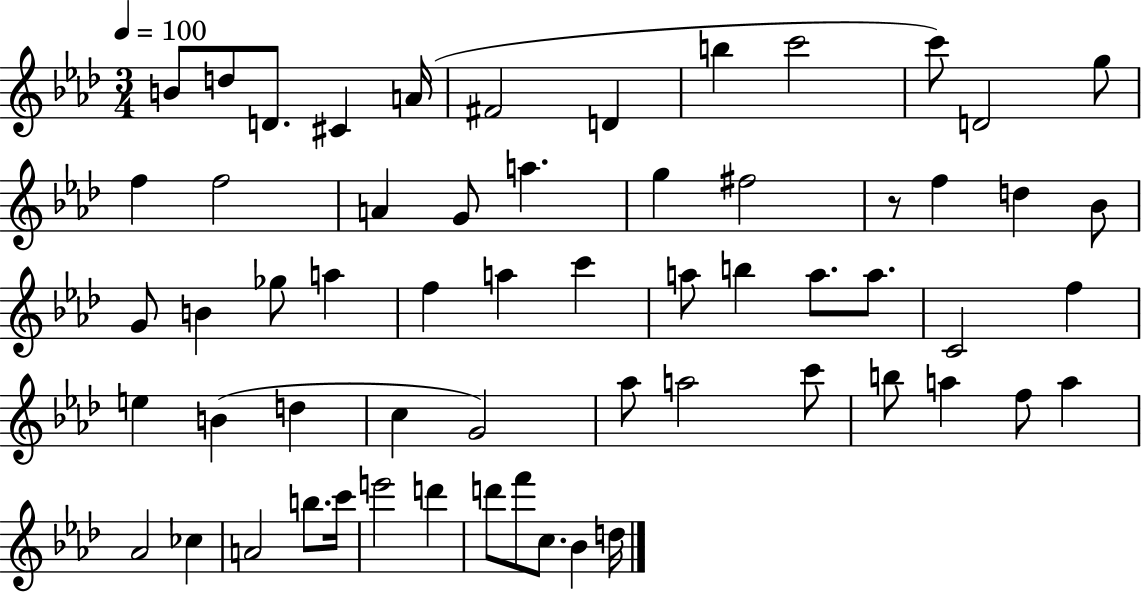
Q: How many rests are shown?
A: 1